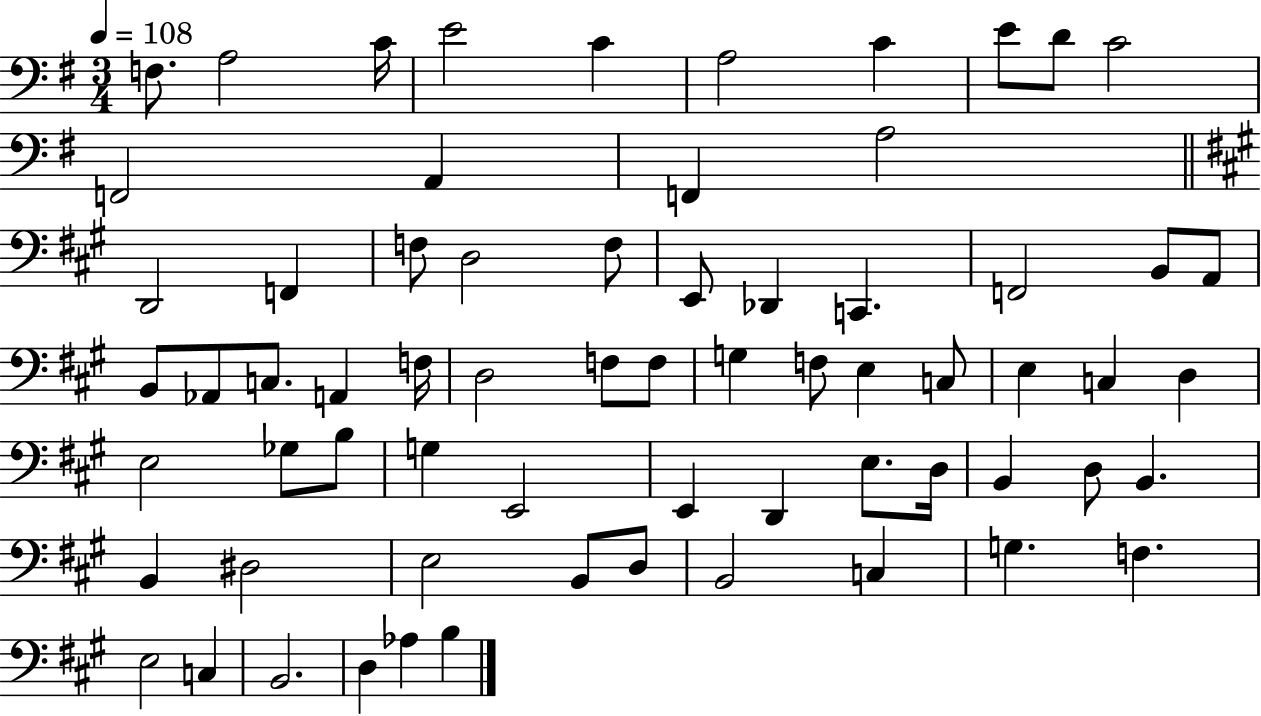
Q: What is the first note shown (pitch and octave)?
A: F3